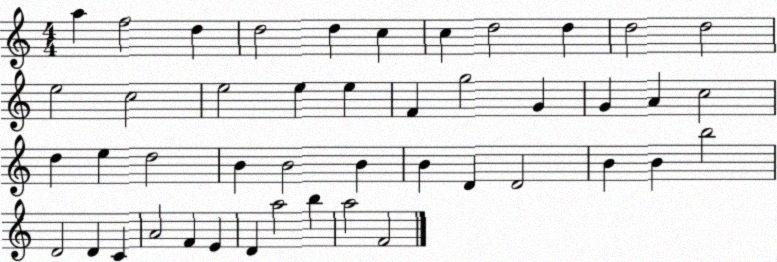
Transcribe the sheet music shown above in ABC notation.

X:1
T:
M:4/4
L:1/8
K:C
a2 f4 d2 | d4 d2 c2 | c2 d4 d2 | d4 d4 |
e4 c4 | e4 e2 e2 | F2 g4 G2 | G2 A2 c4 |
d2 e2 d4 | B2 B4 B2 | B2 D2 D4 | B2 B2 b4 |
D4 D2 C2 | A4 F2 E2 | D2 a4 b2 | a4 F4 |]